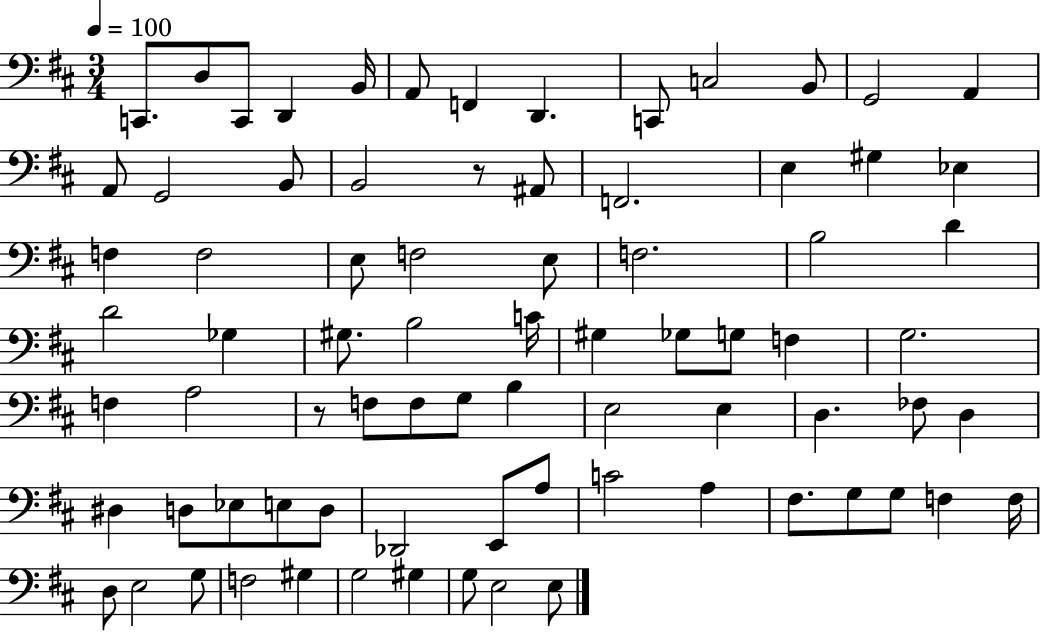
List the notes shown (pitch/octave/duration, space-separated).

C2/e. D3/e C2/e D2/q B2/s A2/e F2/q D2/q. C2/e C3/h B2/e G2/h A2/q A2/e G2/h B2/e B2/h R/e A#2/e F2/h. E3/q G#3/q Eb3/q F3/q F3/h E3/e F3/h E3/e F3/h. B3/h D4/q D4/h Gb3/q G#3/e. B3/h C4/s G#3/q Gb3/e G3/e F3/q G3/h. F3/q A3/h R/e F3/e F3/e G3/e B3/q E3/h E3/q D3/q. Fb3/e D3/q D#3/q D3/e Eb3/e E3/e D3/e Db2/h E2/e A3/e C4/h A3/q F#3/e. G3/e G3/e F3/q F3/s D3/e E3/h G3/e F3/h G#3/q G3/h G#3/q G3/e E3/h E3/e